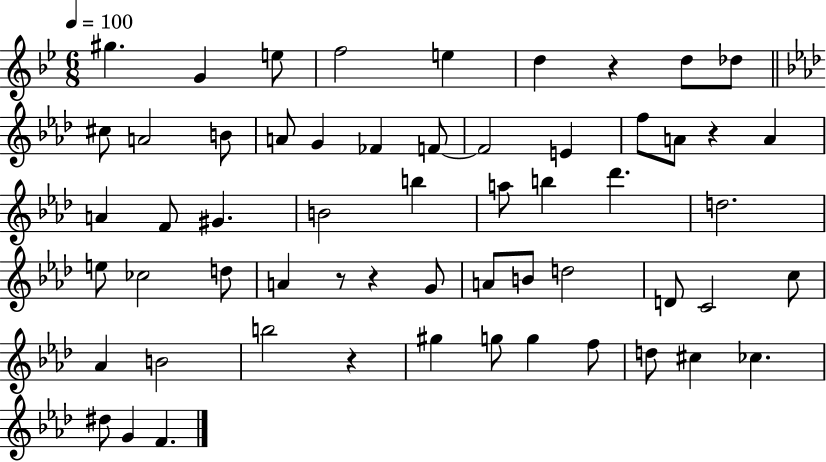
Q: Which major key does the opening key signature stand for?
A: Bb major